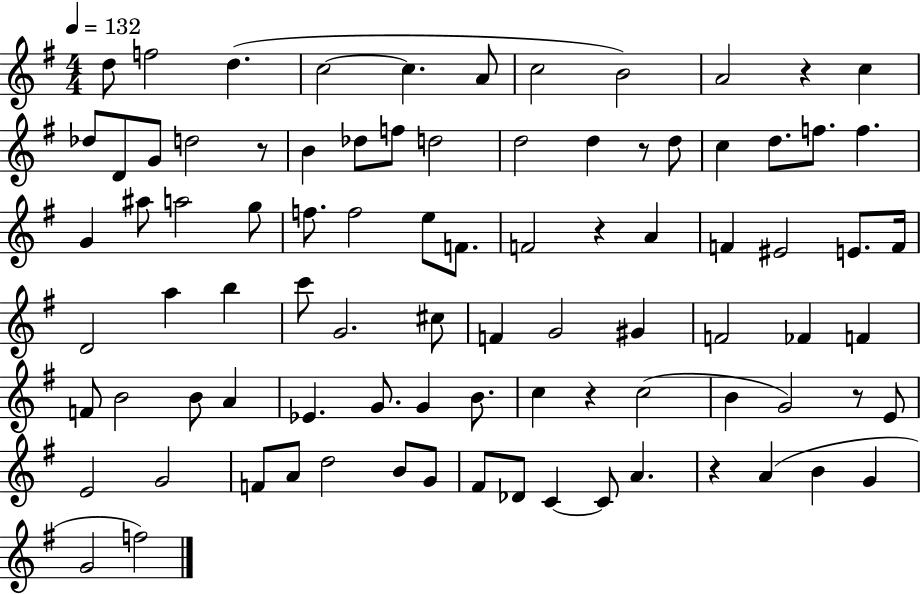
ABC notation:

X:1
T:
M:4/4
L:1/8
Q:1/4=132
K:G
d =f4 (d3 | c4- c3 A | c4 B4) | A4 z2 c2 |
_d =D G =d4 z | B2 _d =f =d4 | d4 d2 z d | c2 d3/2 =f3/2 =f3 |
G2 ^a =a4 g | =f3/2 =f4 e =F3/2 | =F4 z2 A2 | =F2 ^E4 =E3/2 =F/2 |
D4 a2 b2 | c' G6 ^c | =F2 G4 ^G2 | =F4 _F2 =F2 |
=F B4 B A2 | _E3 G3/2 G2 B3/2 | c2 z2 (c4 | B2 G4) z E |
E4 G4 | =F A d4 B G | F _D C2- C A3 | z2 (A2 B2 G2 |
G4 =f4) |]